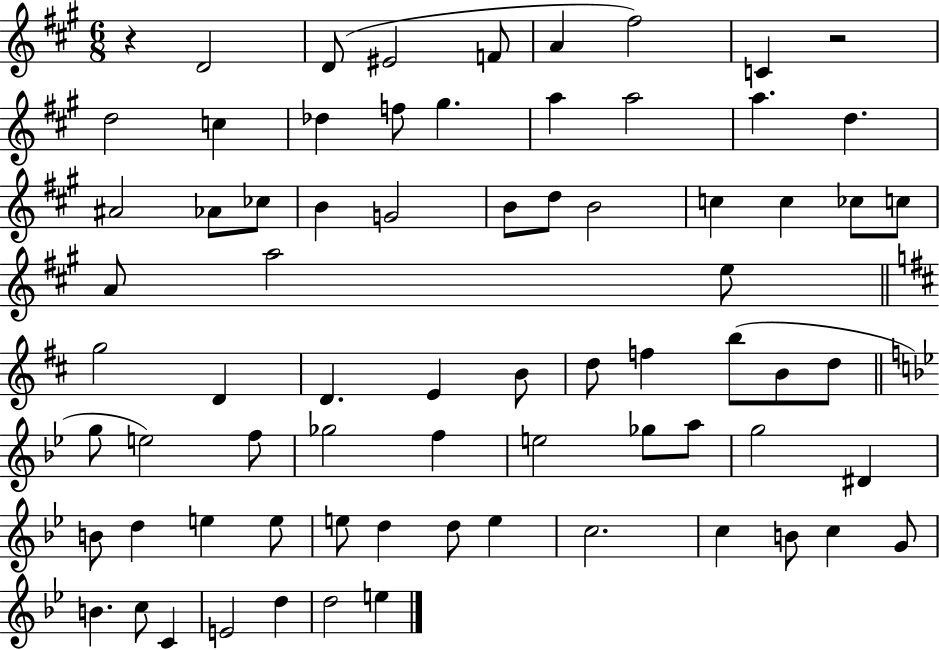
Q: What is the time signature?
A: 6/8